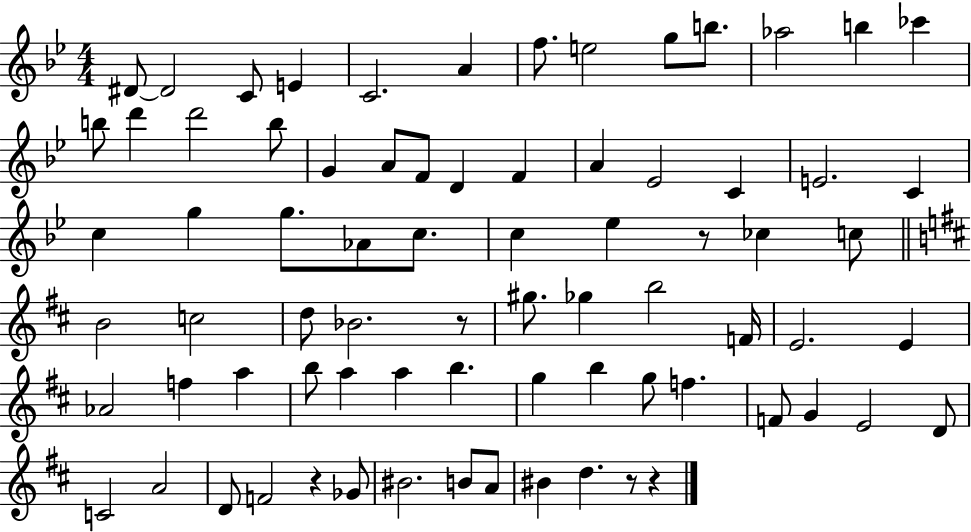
D#4/e D#4/h C4/e E4/q C4/h. A4/q F5/e. E5/h G5/e B5/e. Ab5/h B5/q Cb6/q B5/e D6/q D6/h B5/e G4/q A4/e F4/e D4/q F4/q A4/q Eb4/h C4/q E4/h. C4/q C5/q G5/q G5/e. Ab4/e C5/e. C5/q Eb5/q R/e Cb5/q C5/e B4/h C5/h D5/e Bb4/h. R/e G#5/e. Gb5/q B5/h F4/s E4/h. E4/q Ab4/h F5/q A5/q B5/e A5/q A5/q B5/q. G5/q B5/q G5/e F5/q. F4/e G4/q E4/h D4/e C4/h A4/h D4/e F4/h R/q Gb4/e B#4/h. B4/e A4/e B#4/q D5/q. R/e R/q